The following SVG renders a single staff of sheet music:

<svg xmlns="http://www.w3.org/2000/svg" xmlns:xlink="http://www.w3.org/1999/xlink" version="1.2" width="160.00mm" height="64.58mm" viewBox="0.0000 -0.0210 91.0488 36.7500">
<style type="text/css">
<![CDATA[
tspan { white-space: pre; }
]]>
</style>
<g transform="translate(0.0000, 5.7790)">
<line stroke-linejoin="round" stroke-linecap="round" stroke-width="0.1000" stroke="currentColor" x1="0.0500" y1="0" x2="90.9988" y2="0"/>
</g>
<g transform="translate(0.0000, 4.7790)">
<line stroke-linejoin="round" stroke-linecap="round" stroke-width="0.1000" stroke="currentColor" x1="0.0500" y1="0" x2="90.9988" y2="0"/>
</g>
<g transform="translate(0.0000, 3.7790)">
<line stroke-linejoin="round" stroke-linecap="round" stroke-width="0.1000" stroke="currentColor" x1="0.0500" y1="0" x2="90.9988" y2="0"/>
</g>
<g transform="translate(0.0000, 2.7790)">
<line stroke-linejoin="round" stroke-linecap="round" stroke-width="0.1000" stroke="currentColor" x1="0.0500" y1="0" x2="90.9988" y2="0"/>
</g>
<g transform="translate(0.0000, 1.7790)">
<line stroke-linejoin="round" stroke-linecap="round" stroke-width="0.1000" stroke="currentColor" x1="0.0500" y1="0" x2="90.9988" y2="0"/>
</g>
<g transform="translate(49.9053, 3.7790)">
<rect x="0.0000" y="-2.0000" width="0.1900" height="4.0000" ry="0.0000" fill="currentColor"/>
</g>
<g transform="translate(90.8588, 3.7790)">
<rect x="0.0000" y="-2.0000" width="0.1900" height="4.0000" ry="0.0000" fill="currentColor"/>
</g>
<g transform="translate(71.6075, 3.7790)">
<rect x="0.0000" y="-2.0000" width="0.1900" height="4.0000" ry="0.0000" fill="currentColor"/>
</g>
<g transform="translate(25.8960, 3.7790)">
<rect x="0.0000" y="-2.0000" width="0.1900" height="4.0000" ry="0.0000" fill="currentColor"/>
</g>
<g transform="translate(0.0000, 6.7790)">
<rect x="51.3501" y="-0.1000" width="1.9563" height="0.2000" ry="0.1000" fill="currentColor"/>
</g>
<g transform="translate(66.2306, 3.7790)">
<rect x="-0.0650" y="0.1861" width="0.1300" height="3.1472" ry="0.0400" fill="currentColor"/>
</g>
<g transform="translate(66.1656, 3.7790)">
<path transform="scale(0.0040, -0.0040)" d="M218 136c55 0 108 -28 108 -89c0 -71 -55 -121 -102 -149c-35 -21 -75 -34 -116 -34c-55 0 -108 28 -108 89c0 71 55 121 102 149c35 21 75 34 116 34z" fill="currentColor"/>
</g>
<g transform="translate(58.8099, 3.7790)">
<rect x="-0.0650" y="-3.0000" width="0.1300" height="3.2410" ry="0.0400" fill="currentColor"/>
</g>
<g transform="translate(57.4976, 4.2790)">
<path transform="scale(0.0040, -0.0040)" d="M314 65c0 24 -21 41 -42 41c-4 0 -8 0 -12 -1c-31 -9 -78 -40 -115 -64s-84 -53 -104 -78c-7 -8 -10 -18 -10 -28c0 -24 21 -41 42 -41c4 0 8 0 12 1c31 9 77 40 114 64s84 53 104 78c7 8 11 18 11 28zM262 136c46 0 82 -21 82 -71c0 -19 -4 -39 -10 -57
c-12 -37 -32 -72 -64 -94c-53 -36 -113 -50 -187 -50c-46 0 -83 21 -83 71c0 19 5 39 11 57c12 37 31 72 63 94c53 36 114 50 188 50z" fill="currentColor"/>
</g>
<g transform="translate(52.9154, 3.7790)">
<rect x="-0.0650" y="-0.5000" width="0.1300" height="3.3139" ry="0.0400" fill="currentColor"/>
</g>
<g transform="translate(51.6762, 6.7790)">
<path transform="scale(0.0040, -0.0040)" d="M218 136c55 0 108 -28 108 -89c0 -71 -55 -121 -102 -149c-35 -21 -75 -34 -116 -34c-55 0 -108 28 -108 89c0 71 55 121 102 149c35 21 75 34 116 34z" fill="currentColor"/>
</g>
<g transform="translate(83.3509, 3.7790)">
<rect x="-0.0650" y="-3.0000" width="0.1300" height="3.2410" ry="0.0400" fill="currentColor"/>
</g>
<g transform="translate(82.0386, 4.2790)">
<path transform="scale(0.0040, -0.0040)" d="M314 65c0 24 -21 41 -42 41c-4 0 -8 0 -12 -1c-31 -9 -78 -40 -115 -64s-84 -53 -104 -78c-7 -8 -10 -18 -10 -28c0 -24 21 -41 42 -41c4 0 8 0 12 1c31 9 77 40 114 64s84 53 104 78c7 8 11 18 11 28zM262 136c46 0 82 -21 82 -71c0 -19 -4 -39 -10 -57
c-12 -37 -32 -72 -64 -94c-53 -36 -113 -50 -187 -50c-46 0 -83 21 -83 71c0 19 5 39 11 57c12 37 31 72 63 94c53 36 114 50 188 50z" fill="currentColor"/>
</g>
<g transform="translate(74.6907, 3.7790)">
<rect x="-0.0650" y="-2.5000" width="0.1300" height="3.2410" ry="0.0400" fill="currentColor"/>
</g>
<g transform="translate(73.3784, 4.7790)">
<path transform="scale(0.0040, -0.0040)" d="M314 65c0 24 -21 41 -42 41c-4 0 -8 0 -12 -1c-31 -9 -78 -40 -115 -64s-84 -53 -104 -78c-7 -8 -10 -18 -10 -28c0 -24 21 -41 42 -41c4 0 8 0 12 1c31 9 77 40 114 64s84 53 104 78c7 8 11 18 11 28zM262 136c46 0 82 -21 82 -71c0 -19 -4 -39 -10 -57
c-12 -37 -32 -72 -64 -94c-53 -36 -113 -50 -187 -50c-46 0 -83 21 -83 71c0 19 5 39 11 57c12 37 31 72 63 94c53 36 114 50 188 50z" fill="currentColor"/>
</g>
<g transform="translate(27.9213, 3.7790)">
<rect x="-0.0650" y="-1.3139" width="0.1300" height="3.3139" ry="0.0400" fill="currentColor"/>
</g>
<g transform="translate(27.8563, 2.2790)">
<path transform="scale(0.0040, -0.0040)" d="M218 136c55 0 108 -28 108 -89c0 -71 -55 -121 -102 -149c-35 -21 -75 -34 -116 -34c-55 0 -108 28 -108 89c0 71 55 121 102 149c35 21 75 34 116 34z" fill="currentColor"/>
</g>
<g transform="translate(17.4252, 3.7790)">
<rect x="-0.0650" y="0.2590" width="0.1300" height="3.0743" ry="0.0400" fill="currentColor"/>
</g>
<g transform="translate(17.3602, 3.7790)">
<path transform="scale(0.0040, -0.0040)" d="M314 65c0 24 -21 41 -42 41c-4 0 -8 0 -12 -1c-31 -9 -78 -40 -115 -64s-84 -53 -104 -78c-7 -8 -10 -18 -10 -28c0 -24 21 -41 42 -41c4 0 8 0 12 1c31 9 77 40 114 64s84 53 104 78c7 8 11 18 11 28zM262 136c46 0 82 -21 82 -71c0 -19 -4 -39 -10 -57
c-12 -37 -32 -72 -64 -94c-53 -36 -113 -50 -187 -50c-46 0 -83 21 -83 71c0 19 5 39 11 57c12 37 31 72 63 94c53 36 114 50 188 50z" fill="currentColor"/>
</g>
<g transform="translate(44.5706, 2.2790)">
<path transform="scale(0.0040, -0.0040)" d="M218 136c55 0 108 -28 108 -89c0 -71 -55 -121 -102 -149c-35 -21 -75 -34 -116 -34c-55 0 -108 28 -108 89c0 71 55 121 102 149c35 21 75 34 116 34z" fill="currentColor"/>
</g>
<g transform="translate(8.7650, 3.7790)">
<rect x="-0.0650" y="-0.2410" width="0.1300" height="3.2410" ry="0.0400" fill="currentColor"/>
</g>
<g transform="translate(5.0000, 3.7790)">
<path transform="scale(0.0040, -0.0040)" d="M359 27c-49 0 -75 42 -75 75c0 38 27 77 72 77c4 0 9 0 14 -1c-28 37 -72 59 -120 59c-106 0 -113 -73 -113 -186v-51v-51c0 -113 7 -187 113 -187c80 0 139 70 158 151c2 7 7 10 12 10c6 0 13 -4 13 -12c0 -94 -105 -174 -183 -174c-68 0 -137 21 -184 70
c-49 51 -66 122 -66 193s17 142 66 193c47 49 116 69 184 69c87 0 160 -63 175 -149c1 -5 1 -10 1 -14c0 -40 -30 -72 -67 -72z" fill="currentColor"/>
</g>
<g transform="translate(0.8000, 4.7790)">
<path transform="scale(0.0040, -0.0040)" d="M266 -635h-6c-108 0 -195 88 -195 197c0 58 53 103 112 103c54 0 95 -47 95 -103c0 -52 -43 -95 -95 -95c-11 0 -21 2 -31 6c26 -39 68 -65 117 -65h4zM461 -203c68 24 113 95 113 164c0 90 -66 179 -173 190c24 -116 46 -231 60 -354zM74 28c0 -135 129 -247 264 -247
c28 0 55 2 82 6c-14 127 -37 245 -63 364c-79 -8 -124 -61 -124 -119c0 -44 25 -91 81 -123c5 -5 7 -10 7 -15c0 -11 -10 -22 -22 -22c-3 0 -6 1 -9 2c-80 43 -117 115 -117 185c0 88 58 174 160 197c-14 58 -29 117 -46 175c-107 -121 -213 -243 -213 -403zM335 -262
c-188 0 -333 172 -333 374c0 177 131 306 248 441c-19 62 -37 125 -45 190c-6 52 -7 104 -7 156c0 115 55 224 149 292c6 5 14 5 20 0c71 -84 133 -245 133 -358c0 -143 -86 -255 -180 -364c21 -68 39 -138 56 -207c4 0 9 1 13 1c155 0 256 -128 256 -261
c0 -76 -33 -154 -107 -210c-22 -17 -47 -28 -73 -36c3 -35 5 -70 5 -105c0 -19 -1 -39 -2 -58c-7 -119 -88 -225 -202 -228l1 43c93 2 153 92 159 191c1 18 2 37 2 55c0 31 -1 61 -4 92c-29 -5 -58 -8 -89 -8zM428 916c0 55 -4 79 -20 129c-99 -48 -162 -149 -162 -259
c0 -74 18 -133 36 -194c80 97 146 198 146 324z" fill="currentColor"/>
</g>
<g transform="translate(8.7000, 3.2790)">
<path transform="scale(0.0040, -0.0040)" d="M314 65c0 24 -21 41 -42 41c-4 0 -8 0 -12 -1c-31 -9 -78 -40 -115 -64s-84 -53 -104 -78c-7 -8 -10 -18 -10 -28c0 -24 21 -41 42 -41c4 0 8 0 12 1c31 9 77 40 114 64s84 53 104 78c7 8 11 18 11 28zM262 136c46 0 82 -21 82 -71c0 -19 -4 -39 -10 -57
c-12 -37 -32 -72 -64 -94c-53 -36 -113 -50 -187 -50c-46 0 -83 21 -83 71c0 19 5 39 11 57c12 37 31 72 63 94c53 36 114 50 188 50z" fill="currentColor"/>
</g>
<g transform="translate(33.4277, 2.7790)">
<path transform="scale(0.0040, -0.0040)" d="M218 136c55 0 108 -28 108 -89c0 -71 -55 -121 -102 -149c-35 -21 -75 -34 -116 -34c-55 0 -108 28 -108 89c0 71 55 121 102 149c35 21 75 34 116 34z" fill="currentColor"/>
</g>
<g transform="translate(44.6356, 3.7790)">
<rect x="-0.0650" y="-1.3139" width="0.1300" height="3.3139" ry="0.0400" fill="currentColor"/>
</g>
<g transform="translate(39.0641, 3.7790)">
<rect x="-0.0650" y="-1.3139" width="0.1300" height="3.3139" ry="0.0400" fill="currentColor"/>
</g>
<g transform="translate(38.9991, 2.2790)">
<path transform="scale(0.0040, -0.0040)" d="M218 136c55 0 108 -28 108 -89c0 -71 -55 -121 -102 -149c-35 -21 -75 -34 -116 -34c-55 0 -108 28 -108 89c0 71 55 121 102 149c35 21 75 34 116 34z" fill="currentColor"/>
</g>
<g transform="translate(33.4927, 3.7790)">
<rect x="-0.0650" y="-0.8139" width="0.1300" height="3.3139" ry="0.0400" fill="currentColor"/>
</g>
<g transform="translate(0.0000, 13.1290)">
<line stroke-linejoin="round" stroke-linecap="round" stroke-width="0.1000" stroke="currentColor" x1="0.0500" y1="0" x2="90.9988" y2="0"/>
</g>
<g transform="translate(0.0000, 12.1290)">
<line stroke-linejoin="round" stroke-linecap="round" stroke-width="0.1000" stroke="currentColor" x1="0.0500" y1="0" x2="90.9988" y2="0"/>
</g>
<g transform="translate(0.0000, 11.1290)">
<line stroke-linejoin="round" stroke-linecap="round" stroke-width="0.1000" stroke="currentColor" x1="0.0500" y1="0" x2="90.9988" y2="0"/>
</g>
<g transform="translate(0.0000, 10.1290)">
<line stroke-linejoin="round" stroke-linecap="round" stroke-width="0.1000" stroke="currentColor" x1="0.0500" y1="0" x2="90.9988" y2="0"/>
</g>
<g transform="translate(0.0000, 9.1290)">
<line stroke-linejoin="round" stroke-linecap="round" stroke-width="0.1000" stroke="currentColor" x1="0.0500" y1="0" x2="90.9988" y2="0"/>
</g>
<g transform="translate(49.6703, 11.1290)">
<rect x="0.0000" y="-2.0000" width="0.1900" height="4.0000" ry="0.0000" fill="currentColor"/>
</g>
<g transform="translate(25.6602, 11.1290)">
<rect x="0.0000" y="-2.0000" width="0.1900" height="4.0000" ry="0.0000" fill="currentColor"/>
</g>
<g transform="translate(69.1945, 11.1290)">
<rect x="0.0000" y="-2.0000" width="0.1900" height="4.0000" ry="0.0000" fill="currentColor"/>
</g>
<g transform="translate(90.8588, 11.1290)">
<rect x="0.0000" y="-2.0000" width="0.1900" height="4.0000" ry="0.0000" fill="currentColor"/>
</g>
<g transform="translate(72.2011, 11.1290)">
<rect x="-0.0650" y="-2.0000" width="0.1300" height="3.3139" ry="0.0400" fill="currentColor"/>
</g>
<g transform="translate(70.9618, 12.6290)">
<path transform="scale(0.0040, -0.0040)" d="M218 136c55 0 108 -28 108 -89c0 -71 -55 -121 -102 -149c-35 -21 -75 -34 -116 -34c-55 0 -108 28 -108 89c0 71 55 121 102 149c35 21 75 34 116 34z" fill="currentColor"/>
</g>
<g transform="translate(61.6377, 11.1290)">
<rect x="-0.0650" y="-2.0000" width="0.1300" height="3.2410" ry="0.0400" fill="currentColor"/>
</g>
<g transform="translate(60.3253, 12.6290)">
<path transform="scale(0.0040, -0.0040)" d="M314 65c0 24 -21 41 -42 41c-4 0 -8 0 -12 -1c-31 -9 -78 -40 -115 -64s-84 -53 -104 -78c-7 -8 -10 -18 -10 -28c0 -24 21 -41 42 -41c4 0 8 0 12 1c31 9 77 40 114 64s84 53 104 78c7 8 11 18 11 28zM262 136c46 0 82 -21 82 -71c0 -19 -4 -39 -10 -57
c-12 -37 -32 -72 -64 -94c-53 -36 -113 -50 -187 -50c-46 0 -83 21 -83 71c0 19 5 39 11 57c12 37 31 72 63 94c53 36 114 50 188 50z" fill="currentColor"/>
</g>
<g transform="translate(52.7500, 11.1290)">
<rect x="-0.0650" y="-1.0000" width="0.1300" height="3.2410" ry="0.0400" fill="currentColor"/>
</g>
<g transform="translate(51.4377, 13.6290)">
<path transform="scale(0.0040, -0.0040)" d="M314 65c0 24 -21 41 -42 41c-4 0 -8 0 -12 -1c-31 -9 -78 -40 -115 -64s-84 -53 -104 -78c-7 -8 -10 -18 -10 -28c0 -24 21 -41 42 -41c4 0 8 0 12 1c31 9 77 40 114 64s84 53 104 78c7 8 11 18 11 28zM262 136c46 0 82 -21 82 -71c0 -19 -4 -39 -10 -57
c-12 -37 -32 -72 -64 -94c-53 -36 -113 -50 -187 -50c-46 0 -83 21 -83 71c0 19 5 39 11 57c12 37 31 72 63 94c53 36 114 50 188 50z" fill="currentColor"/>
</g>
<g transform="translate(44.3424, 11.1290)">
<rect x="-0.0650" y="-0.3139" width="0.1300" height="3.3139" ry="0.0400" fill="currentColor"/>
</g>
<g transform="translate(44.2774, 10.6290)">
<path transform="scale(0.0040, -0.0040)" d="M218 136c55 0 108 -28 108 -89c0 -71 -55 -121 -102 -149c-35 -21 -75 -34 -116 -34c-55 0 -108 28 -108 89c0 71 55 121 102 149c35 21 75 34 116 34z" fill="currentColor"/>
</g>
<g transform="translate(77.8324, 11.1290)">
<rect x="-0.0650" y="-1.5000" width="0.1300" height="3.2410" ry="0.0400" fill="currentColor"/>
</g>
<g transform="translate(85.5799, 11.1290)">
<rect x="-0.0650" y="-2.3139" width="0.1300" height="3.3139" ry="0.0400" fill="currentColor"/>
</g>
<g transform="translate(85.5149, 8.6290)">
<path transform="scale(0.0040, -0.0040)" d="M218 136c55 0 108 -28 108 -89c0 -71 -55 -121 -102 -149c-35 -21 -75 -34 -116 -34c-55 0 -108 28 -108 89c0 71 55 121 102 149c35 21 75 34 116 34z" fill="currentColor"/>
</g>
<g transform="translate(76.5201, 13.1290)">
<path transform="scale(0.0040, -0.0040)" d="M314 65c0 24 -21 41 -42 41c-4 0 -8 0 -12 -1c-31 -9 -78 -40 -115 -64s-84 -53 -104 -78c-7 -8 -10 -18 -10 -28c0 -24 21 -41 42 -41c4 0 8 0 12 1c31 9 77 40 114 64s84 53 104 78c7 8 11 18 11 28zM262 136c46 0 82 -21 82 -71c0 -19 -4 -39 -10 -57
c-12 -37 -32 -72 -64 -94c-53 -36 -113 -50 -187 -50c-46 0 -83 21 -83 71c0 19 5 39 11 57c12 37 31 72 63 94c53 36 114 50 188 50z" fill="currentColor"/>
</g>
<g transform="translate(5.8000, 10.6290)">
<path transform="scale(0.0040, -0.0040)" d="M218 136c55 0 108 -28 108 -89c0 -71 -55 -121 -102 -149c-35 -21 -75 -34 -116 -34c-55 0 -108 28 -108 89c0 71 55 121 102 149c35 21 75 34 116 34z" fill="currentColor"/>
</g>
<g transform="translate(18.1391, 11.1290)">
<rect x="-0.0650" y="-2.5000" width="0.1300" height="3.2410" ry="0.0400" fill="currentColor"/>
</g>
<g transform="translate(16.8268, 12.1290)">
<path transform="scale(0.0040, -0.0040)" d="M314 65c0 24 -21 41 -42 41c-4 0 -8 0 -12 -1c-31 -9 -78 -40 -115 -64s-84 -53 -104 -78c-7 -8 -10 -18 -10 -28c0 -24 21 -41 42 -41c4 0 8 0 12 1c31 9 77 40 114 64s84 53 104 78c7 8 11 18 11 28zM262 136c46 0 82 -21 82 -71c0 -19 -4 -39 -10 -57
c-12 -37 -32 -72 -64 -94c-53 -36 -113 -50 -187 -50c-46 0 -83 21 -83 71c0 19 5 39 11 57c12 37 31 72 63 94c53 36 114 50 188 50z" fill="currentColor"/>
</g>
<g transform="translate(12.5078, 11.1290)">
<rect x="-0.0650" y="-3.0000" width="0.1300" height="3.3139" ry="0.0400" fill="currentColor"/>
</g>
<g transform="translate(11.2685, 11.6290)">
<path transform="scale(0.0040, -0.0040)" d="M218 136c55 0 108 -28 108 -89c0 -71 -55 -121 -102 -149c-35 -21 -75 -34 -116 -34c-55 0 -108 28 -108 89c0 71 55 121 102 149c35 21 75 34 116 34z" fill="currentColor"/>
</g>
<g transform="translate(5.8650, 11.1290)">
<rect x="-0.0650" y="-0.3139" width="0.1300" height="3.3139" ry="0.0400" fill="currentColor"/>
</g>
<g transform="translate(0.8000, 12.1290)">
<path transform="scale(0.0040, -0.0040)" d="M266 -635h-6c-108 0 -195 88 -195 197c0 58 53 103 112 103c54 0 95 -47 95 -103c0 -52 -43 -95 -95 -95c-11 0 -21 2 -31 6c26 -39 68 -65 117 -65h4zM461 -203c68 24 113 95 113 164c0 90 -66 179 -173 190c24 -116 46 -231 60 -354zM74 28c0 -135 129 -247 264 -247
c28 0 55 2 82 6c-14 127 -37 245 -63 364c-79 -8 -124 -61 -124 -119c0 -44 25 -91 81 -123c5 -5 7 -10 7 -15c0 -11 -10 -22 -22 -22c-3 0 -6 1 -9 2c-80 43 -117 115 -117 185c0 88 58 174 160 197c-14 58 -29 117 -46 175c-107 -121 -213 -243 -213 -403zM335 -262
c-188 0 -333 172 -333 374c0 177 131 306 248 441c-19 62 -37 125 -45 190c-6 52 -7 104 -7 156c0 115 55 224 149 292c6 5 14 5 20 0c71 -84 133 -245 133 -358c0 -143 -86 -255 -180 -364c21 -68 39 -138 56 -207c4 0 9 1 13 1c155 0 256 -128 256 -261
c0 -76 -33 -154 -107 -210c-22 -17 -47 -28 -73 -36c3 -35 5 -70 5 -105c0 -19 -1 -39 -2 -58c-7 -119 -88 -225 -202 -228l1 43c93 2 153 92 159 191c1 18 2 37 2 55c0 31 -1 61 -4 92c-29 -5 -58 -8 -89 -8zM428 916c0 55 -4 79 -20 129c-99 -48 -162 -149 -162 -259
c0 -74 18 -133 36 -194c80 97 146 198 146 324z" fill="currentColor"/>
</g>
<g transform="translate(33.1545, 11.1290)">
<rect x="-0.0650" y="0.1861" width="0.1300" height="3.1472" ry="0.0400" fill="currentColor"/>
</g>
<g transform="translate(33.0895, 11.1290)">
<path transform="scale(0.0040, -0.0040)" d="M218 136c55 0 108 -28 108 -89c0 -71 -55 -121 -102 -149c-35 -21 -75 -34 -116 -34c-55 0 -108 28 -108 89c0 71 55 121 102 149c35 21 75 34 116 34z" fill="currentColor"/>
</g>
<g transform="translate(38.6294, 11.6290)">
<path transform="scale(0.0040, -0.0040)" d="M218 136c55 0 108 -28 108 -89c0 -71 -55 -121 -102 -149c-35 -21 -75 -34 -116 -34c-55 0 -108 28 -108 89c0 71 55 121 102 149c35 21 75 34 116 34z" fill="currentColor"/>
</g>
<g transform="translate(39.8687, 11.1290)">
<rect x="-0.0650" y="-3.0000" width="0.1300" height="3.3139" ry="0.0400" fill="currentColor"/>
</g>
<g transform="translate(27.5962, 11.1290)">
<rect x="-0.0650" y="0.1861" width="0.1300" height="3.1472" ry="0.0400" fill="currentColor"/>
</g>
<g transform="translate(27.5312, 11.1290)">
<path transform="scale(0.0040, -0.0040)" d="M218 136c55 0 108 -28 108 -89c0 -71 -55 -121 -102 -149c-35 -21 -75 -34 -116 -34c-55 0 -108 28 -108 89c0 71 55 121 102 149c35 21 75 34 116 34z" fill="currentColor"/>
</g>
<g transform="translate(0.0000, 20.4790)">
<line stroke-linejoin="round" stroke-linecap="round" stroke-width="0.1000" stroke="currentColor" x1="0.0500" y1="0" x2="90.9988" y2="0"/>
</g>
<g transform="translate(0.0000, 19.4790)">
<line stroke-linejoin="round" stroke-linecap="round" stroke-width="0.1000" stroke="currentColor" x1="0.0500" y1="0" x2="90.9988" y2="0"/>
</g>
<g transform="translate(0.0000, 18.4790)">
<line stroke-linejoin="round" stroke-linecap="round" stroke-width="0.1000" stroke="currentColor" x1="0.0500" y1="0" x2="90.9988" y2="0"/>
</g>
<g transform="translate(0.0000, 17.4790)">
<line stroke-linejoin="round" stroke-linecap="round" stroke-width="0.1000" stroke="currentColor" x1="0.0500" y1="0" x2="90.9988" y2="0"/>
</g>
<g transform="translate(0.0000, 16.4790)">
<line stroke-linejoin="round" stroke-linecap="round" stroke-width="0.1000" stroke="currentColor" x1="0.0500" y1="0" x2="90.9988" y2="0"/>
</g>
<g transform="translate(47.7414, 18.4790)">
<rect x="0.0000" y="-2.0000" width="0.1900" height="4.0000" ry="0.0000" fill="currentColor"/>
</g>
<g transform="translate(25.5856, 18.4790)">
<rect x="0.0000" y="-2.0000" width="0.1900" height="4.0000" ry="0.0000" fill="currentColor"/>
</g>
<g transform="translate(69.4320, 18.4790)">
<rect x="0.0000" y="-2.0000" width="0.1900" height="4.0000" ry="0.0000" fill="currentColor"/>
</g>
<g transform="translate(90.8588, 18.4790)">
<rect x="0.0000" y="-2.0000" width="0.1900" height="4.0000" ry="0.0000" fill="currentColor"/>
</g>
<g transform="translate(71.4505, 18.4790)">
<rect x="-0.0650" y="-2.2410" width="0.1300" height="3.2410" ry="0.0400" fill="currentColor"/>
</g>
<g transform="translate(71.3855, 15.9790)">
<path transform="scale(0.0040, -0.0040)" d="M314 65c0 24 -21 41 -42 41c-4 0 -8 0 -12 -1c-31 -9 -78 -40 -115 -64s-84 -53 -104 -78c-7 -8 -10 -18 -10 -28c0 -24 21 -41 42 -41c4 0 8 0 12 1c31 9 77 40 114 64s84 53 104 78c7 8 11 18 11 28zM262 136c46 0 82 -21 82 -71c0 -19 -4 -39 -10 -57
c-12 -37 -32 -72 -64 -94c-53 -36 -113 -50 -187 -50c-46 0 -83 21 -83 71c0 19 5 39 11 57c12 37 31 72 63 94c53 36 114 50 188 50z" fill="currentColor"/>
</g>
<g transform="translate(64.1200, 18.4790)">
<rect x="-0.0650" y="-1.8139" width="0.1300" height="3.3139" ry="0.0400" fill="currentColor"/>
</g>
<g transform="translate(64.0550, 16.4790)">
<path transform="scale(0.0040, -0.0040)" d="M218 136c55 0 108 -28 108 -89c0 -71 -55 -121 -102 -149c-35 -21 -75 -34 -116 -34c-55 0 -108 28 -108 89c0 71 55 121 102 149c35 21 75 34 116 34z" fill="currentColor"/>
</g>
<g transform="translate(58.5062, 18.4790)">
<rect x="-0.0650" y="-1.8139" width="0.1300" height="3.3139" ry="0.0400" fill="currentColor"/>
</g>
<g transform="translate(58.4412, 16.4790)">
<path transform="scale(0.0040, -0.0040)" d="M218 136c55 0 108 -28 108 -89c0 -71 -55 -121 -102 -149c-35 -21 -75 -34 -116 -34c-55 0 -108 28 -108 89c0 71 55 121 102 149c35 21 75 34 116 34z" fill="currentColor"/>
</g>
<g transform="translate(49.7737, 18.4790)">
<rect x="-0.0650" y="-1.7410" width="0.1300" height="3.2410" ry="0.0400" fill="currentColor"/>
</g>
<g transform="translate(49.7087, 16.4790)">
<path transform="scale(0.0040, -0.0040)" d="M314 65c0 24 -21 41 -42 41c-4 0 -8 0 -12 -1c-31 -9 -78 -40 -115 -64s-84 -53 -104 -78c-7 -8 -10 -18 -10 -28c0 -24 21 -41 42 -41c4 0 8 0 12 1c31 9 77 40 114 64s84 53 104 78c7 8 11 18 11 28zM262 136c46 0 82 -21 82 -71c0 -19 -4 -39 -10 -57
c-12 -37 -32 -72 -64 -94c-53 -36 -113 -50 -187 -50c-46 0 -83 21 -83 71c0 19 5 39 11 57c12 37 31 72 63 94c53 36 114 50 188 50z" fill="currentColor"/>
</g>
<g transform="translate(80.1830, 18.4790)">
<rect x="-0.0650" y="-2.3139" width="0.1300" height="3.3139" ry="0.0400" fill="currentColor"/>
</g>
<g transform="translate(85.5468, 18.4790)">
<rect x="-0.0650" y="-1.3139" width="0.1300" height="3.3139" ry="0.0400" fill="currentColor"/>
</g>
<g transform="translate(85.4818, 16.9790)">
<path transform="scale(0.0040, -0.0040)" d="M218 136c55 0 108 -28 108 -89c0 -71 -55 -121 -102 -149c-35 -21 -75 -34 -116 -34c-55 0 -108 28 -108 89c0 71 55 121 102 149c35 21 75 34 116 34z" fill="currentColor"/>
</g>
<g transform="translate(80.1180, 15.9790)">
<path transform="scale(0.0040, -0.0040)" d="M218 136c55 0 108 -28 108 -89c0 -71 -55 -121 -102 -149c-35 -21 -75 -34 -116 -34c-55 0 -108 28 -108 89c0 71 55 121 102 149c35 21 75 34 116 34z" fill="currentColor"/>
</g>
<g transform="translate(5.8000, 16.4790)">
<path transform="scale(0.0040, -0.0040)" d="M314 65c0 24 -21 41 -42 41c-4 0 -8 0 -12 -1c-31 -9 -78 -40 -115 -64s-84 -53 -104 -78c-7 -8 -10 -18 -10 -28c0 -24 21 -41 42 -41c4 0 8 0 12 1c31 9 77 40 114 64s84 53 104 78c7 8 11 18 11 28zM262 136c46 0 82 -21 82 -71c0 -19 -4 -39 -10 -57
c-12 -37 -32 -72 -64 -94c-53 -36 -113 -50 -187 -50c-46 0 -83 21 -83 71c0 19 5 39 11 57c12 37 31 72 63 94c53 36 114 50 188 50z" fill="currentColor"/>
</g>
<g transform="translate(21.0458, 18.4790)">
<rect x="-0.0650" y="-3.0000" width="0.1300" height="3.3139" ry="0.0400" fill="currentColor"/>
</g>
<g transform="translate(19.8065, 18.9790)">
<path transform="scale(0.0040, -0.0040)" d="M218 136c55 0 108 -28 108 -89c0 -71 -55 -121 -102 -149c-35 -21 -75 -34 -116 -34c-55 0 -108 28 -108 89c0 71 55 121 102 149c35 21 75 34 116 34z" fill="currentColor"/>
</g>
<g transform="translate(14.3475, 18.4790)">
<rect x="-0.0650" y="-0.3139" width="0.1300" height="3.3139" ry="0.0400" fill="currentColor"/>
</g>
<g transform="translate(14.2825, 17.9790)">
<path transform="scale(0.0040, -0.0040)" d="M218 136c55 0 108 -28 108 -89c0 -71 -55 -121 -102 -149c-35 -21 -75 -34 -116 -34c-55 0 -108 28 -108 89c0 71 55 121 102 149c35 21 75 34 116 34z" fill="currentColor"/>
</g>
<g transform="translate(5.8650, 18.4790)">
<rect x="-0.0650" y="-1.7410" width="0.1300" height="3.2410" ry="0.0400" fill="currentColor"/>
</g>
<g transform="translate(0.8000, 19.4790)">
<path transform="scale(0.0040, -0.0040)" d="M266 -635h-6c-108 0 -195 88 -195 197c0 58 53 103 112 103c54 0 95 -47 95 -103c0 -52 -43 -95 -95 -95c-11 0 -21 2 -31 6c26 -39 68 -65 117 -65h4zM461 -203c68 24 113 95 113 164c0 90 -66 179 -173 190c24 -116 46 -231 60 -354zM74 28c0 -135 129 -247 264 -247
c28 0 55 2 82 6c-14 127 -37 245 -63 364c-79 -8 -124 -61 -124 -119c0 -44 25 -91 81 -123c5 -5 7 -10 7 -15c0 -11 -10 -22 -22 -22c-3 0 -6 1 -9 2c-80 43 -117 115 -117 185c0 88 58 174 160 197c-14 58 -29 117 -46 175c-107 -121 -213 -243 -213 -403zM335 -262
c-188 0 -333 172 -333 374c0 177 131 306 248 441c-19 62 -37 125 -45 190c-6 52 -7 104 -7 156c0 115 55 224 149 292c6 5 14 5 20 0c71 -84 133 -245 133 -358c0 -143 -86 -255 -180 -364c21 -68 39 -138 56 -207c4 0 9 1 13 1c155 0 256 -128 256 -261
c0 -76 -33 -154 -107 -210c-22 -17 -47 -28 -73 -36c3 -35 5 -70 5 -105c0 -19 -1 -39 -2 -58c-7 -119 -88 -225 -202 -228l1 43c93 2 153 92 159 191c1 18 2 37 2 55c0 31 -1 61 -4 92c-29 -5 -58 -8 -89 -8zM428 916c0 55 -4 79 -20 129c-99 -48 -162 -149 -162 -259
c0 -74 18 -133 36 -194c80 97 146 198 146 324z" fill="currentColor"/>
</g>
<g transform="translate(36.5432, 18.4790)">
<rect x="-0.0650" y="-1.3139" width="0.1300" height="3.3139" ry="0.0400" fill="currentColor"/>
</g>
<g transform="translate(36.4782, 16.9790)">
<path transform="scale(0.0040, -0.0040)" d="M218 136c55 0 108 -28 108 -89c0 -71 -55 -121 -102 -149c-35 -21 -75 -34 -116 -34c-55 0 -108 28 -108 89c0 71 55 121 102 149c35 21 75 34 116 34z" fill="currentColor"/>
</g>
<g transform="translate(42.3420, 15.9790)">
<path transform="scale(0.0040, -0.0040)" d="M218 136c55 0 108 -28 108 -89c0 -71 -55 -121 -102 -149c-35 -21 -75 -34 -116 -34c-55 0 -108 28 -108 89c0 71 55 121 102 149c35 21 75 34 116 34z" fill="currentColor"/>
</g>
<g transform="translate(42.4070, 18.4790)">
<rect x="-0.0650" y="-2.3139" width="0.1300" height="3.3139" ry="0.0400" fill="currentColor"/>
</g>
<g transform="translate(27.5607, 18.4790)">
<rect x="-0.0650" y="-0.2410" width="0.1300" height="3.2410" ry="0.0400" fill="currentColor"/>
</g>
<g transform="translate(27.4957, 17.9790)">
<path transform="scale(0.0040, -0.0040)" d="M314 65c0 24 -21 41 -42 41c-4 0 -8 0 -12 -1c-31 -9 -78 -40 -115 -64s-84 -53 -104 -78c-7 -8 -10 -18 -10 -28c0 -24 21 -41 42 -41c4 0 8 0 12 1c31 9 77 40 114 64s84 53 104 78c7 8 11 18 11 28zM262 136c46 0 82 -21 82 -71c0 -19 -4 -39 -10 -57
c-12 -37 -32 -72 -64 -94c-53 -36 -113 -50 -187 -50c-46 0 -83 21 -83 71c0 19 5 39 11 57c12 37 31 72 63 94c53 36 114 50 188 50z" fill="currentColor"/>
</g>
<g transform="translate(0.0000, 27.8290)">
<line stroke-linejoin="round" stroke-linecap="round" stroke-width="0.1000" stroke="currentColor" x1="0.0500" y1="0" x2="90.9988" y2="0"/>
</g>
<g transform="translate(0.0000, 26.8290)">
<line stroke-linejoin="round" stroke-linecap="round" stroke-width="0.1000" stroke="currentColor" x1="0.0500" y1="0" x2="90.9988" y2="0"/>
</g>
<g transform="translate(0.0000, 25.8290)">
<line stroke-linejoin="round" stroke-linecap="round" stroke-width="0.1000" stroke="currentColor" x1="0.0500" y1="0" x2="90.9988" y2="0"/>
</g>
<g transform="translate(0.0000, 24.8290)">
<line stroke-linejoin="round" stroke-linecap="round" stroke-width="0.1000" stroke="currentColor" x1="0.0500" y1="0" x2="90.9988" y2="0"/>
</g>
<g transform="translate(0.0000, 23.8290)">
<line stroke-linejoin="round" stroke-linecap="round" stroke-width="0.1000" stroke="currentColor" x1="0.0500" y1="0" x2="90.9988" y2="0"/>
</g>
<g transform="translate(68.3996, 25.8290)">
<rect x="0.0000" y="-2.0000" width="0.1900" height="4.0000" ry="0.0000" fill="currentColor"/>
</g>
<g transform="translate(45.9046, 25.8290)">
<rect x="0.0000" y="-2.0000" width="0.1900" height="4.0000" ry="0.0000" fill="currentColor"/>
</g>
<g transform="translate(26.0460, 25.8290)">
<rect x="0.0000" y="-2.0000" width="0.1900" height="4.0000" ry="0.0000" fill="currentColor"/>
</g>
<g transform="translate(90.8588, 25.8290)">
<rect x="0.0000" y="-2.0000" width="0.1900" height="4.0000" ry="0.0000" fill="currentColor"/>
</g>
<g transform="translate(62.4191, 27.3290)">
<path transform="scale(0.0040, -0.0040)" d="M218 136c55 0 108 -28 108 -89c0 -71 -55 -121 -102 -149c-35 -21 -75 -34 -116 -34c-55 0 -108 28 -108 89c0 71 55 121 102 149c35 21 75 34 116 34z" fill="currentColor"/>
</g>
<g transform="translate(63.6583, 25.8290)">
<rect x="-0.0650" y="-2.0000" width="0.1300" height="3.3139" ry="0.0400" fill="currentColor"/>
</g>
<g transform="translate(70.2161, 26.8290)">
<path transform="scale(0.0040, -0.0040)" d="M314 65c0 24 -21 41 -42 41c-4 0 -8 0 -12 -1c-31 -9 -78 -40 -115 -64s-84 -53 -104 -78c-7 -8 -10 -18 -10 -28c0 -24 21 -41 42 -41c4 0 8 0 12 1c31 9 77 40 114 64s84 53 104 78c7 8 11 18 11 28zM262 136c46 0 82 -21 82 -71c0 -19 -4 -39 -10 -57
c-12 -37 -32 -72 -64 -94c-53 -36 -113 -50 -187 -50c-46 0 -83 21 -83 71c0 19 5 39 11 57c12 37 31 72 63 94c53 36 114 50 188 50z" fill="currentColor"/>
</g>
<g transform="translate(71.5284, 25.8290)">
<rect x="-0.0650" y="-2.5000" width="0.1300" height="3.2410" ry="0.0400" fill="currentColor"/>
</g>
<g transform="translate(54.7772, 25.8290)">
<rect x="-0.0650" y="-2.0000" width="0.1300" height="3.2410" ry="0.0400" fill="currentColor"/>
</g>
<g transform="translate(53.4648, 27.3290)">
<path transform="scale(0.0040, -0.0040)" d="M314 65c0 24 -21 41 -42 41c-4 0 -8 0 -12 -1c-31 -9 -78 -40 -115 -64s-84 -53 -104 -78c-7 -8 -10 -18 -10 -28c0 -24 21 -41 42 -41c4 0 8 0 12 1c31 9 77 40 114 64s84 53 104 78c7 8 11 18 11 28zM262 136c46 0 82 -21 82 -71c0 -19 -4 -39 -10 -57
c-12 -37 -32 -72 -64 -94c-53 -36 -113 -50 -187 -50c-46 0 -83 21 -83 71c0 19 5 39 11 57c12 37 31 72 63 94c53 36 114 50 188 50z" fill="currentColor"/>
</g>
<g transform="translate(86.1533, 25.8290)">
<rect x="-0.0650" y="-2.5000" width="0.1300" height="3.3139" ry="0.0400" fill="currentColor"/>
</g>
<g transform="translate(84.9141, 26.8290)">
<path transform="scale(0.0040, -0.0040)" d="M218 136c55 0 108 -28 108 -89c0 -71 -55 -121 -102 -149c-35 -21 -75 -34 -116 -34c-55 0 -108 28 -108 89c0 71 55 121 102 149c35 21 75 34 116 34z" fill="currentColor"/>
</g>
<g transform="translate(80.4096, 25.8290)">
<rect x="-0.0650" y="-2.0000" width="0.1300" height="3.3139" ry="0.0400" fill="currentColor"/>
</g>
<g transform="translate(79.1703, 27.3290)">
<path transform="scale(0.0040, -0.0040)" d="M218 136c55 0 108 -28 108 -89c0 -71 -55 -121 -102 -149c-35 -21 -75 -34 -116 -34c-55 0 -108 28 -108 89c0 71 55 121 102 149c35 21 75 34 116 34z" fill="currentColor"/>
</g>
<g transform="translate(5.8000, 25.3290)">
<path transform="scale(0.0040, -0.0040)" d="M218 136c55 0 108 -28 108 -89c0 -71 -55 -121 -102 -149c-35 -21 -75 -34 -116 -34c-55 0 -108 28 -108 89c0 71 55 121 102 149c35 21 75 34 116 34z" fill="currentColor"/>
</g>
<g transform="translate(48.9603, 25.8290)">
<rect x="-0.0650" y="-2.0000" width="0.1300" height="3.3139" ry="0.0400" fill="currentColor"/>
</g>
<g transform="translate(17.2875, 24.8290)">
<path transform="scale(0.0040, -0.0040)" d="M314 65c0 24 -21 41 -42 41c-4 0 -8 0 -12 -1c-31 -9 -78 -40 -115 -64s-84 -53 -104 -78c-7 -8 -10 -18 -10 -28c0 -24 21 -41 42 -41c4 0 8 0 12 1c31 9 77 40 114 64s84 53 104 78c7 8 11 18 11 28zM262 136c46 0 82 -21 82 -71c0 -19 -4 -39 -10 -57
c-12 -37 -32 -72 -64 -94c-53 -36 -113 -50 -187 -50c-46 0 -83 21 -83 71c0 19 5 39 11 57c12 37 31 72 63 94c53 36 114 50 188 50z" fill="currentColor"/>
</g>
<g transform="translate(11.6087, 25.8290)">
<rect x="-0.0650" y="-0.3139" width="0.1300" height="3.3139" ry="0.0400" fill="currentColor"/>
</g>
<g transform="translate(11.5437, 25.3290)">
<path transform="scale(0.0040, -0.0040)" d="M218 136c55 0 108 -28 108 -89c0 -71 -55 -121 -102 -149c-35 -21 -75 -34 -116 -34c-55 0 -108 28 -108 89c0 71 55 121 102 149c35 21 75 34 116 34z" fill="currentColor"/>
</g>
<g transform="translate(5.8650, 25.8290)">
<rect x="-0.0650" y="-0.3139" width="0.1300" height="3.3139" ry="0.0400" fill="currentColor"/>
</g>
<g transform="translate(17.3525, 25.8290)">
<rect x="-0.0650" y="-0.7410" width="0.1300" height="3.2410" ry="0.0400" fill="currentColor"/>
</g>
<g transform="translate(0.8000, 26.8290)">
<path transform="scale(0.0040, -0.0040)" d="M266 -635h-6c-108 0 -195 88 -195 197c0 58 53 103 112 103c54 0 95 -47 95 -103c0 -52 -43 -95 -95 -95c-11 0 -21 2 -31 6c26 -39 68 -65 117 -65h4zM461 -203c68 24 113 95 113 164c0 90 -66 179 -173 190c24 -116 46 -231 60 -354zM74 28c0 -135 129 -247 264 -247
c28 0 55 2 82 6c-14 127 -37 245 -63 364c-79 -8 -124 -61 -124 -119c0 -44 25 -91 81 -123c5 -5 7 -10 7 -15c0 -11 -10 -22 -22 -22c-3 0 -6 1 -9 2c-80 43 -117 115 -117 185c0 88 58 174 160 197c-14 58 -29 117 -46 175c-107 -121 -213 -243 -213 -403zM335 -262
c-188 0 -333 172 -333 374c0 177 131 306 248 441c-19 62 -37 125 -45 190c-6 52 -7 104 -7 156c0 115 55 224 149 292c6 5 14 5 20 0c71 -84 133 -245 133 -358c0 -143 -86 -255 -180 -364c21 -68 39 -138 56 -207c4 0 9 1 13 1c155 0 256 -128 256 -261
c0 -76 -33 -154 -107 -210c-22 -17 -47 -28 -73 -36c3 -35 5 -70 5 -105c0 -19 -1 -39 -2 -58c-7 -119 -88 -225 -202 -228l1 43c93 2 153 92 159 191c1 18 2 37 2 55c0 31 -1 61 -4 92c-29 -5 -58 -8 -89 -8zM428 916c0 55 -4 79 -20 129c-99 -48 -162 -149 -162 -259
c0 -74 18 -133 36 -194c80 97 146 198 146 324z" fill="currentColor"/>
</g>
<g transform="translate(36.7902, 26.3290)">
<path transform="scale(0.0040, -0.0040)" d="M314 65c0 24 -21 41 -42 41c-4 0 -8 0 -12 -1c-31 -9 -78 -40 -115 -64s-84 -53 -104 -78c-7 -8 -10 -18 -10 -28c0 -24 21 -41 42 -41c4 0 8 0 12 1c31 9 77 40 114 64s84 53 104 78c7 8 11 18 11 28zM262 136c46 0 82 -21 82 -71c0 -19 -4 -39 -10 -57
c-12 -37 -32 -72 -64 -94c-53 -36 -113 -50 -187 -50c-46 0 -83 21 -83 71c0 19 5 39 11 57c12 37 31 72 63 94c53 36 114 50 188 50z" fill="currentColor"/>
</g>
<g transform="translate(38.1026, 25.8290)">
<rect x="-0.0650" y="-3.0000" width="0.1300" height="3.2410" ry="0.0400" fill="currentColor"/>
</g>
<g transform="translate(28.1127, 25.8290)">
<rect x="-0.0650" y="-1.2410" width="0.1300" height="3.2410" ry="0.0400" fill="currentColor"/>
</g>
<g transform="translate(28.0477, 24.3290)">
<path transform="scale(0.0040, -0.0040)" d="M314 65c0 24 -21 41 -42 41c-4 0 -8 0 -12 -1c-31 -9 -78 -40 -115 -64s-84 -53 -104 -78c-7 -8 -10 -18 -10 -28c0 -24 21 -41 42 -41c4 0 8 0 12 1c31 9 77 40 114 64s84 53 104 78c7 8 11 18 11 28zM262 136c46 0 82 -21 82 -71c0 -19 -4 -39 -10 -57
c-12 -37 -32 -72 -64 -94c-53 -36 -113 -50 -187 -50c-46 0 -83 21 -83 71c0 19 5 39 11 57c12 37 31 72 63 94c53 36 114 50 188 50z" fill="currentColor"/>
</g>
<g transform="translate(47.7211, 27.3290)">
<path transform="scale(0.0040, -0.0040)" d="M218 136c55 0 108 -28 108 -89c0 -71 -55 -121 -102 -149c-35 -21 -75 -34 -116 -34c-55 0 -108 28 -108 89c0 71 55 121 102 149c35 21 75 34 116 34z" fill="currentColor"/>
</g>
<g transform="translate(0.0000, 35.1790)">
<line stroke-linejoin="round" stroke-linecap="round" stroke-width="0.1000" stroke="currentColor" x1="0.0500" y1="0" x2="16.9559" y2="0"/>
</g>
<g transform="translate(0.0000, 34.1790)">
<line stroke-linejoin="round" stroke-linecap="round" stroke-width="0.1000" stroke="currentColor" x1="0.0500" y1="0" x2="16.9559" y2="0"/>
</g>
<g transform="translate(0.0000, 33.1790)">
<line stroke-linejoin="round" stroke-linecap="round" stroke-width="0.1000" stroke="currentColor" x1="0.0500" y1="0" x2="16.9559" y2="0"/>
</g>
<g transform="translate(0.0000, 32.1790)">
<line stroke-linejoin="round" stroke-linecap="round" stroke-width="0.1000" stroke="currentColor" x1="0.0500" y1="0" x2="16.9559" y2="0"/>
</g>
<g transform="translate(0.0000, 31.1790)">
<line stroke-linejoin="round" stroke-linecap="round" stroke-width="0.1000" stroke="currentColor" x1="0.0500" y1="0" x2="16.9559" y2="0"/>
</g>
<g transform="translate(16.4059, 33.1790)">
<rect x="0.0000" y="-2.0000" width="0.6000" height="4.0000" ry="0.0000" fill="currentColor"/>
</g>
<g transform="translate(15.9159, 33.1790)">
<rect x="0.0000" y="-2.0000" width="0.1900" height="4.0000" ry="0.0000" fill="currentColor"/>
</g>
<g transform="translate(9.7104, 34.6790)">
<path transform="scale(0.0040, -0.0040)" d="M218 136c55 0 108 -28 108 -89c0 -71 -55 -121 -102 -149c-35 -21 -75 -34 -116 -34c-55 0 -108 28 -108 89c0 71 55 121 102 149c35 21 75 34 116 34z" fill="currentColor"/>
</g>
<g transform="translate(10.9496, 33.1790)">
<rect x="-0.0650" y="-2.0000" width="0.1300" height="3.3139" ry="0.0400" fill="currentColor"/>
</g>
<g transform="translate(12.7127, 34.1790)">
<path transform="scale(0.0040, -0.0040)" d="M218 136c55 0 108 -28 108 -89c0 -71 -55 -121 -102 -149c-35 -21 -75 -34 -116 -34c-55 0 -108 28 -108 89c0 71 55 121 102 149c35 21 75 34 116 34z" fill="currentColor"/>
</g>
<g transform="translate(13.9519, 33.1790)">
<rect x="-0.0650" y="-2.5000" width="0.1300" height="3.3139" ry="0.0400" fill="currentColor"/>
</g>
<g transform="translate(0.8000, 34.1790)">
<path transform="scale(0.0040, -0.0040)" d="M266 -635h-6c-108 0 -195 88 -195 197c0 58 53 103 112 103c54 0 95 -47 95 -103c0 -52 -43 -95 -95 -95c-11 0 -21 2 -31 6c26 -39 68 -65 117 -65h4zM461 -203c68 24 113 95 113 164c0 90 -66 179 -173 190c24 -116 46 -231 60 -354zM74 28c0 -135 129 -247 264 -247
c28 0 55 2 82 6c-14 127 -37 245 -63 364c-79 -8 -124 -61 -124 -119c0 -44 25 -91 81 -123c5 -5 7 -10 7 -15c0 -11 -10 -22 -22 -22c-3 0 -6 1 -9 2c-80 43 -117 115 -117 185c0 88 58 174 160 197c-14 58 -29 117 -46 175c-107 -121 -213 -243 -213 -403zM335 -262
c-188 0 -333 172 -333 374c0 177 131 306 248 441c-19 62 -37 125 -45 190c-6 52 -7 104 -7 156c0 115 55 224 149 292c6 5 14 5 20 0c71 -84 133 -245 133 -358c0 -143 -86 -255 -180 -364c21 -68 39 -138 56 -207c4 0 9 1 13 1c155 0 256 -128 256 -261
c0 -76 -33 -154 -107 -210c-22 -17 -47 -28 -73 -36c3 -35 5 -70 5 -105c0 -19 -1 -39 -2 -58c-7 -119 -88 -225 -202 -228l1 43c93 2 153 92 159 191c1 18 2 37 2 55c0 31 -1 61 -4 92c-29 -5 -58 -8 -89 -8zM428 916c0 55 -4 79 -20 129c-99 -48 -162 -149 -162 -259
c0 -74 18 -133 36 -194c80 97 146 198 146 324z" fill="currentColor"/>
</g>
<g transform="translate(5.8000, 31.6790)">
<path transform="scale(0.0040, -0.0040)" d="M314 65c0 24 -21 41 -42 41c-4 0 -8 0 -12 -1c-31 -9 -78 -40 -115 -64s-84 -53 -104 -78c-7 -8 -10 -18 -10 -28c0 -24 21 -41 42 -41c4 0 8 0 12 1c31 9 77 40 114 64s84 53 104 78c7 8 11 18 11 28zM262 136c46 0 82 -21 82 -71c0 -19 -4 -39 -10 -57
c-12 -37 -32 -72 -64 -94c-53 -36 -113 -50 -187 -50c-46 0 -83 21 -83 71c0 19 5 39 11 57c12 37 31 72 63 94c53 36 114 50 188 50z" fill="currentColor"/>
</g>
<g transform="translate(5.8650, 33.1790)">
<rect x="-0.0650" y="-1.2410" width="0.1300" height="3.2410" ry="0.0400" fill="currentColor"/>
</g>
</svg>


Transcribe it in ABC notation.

X:1
T:
M:C
L:1/8
K:C
c4 B4 | e2 d2 e2 e2 | C2 A4 B2 | G4 A4 |
c2 A2 G4 | B2 B2 A2 c2 | D4 F4 | F2 E4 g2 |
f4 c2 A2 | c4 e2 g2 | f4 f2 f2 | g4 g2 e2 |
c2 c2 d4 | e4 A4 | F2 F4 F2 | G4 F2 G2 |
e4 F2 G2 |]